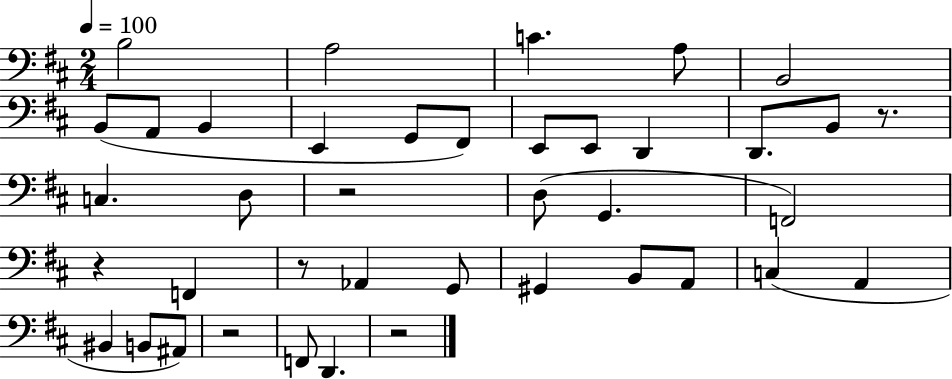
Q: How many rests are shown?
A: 6